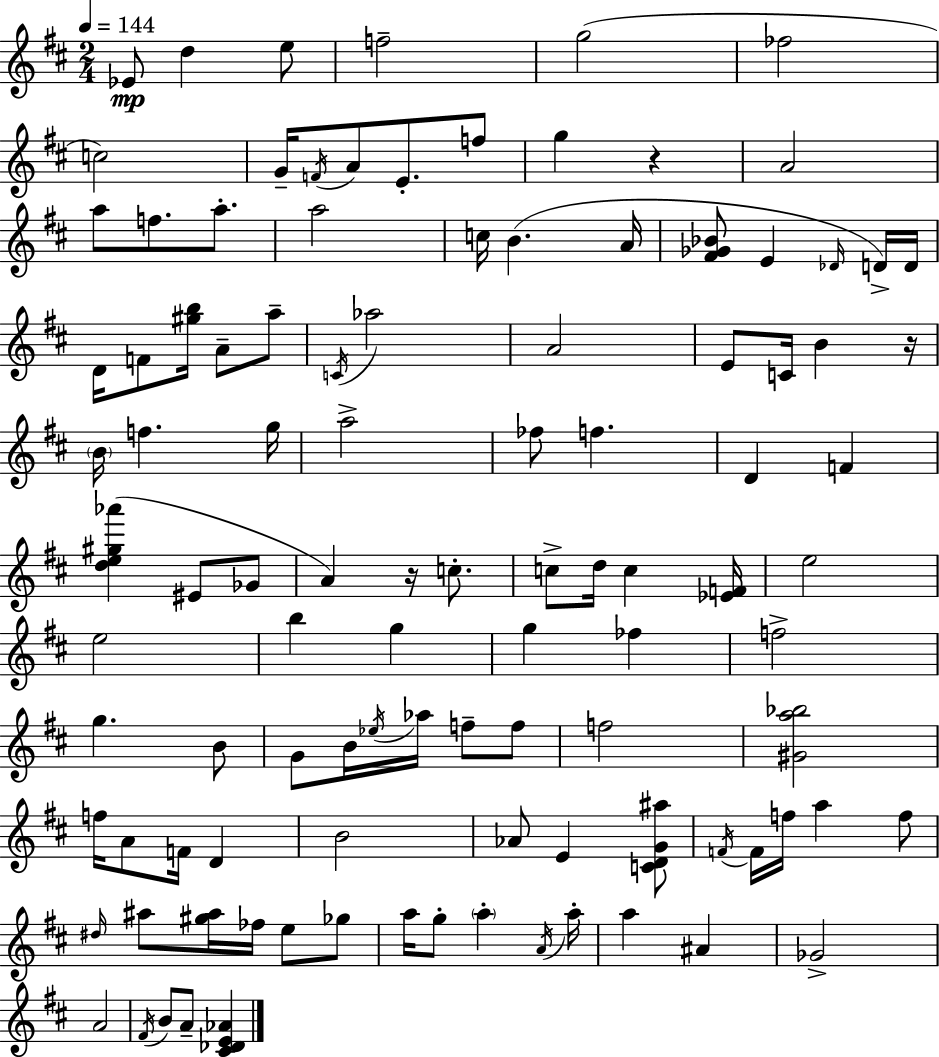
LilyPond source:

{
  \clef treble
  \numericTimeSignature
  \time 2/4
  \key d \major
  \tempo 4 = 144
  ees'8\mp d''4 e''8 | f''2-- | g''2( | fes''2 | \break c''2) | g'16-- \acciaccatura { f'16 } a'8 e'8.-. f''8 | g''4 r4 | a'2 | \break a''8 f''8. a''8.-. | a''2 | c''16 b'4.( a'16 | <fis' ges' bes'>8 e'4 \grace { des'16 }) d'16-> d'16 | \break d'16 f'8 <gis'' b''>16 a'8-- a''8-- | \acciaccatura { c'16 } aes''2 | a'2 | e'8 c'16 b'4 r16 | \break \parenthesize b'16 f''4. g''16 | a''2-> | fes''8 f''4. | d'4 f'4 | \break <d'' e'' gis'' aes'''>4( eis'8 ges'8 | a'4) r16 c''8.-. | c''8-> d''16 c''4 <ees' f'>16 | e''2 | \break e''2 | b''4 g''4 | g''4 fes''4 | f''2-> | \break g''4. b'8 | g'8 b'16 \acciaccatura { ees''16 } aes''16 f''8-- f''8 | f''2 | <gis' a'' bes''>2 | \break f''16 a'8 f'16 d'4 | b'2 | aes'8 e'4 <c' d' g' ais''>8 | \acciaccatura { f'16 } f'16 f''16 a''4 f''8 | \break \grace { dis''16 } ais''8 <gis'' ais''>16 fes''16 e''8 ges''8 | a''16 g''8-. \parenthesize a''4-. \acciaccatura { a'16 } a''16-. | a''4 ais'4 | ges'2-> | \break a'2 | \acciaccatura { fis'16 } b'8 a'8-- <cis' des' e' aes'>4 | \bar "|."
}